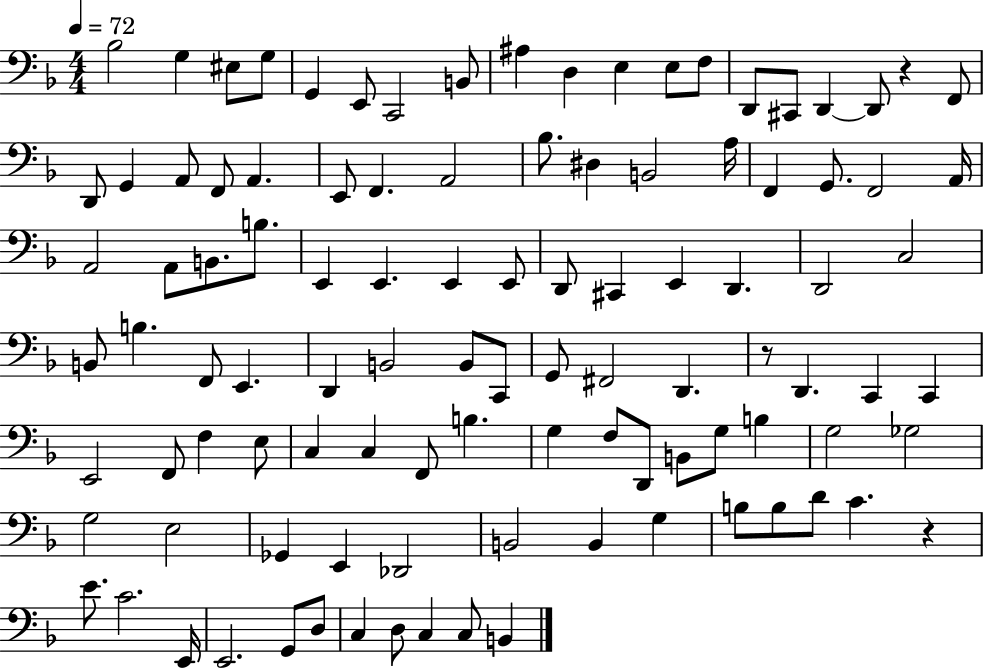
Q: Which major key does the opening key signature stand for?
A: F major